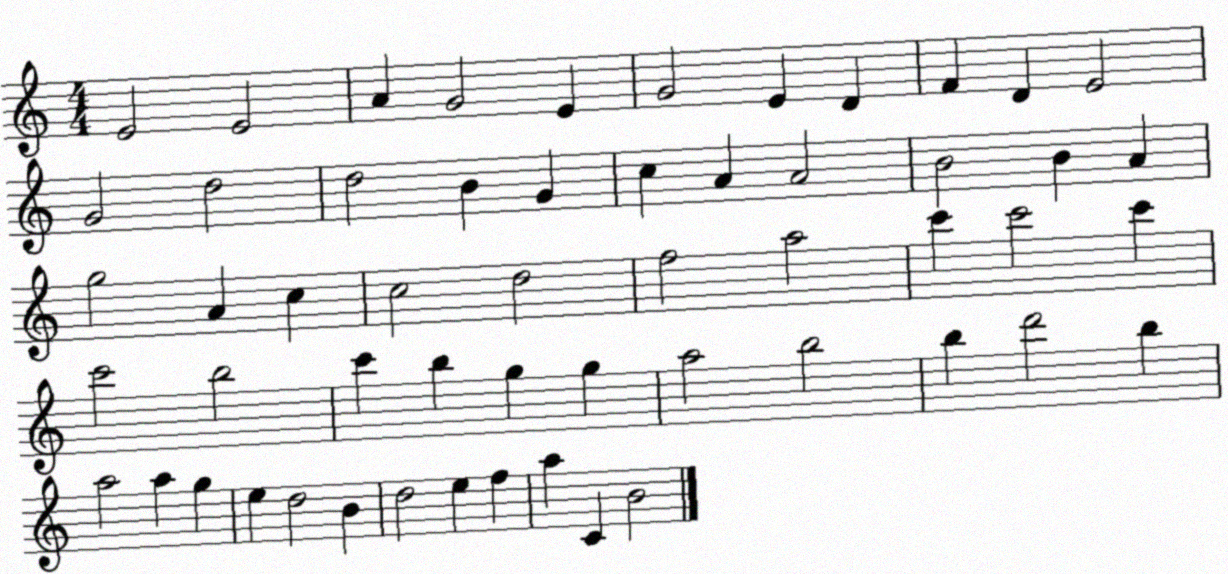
X:1
T:
M:4/4
L:1/8
K:C
E4 E4 | A2 G4 E2 | G4 E2 D2 | F2 D2 E4 |
G4 d4 | d4 B2 G2 | c2 A2 A4 | B4 B2 A2 |
g4 A2 c2 | c4 d4 | f4 a4 | c'2 c'4 c'2 |
c'4 b4 | c'2 b2 g2 g2 | a4 b4 | b2 d'4 b2 |
a4 a2 g2 | e2 d4 B2 | d4 e2 f2 | a2 C2 B4 |]